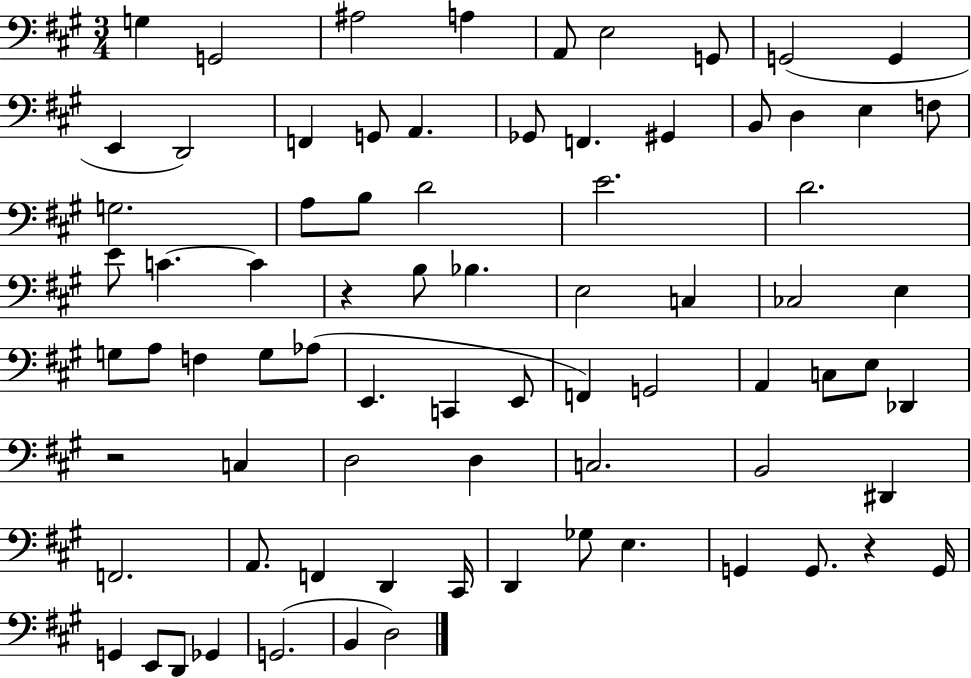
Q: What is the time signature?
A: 3/4